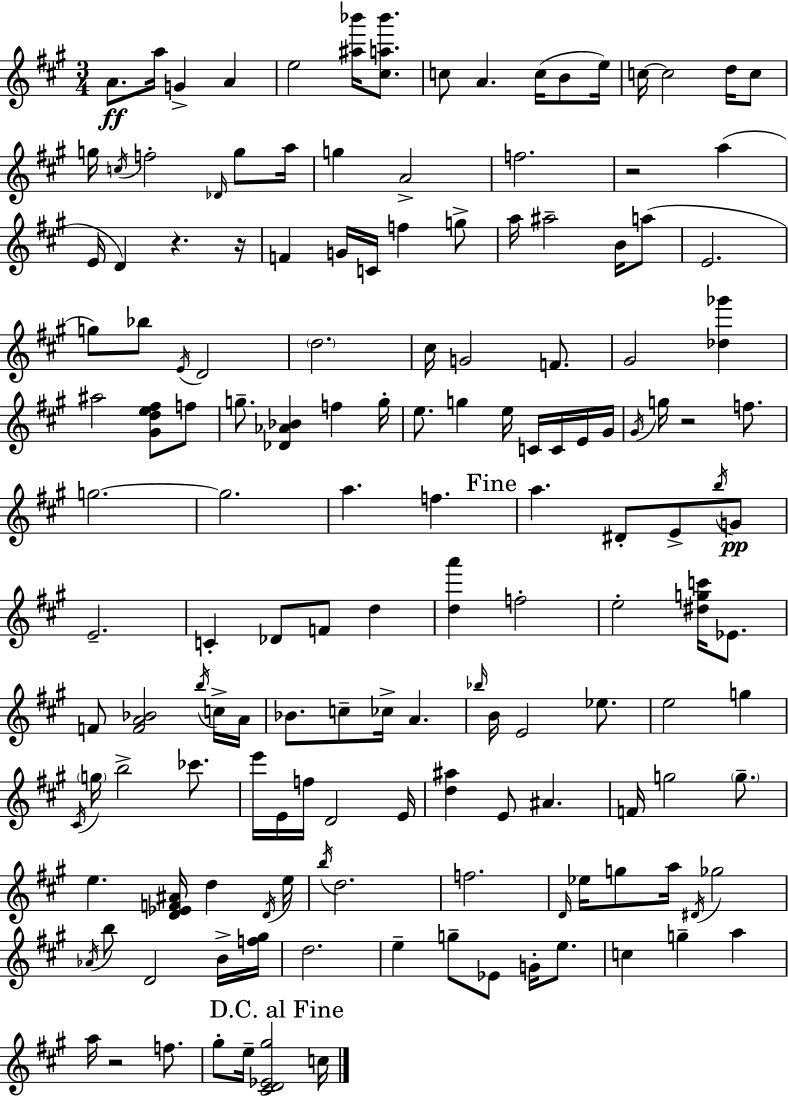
A4/e. A5/s G4/q A4/q E5/h [A#5,Bb6]/s [C#5,A5,Bb6]/e. C5/e A4/q. C5/s B4/e E5/s C5/s C5/h D5/s C5/e G5/s {C5/s} F5/h {Db4/s} G5/e A5/s G5/q A4/h F5/h. R/h A5/q E4/s D4/q R/q. R/s F4/q G4/s C4/s F5/q G5/e A5/s A#5/h B4/s A5/e E4/h. G5/e Bb5/e {E4/s} D4/h D5/h. C#5/s G4/h F4/e. G#4/h [Db5,Gb6]/q A#5/h [G#4,D5,E5,F#5]/e F5/e G5/e. [Db4,Ab4,Bb4]/q F5/q G5/s E5/e. G5/q E5/s C4/s C4/s E4/s G#4/s {G#4/s} G5/s R/h F5/e. G5/h. G5/h. A5/q. F5/q. A5/q. D#4/e E4/e {B5/s} G4/e E4/h. C4/q Db4/e F4/e D5/q [D5,A6]/q F5/h E5/h [D#5,G5,C6]/s Eb4/e. F4/e [F4,A4,Bb4]/h {B5/s} C5/s A4/s Bb4/e. C5/e Cb5/s A4/q. {Bb5/s} B4/s E4/h Eb5/e. E5/h G5/q {C#4/s} G5/s B5/h Cb6/e. E6/s E4/s F5/s D4/h E4/s [D5,A#5]/q E4/e A#4/q. F4/s G5/h G5/e. E5/q. [D4,Eb4,F4,A#4]/s D5/q {D4/s} E5/s {B5/s} D5/h. F5/h. {D4/s} Eb5/s G5/e A5/s {D#4/s} Gb5/h {Ab4/s} B5/e D4/h B4/s [F5,G#5]/s D5/h. E5/q G5/e Eb4/e G4/s E5/e. C5/q G5/q A5/q A5/s R/h F5/e. G#5/e E5/s [C#4,D4,Eb4,G#5]/h C5/s